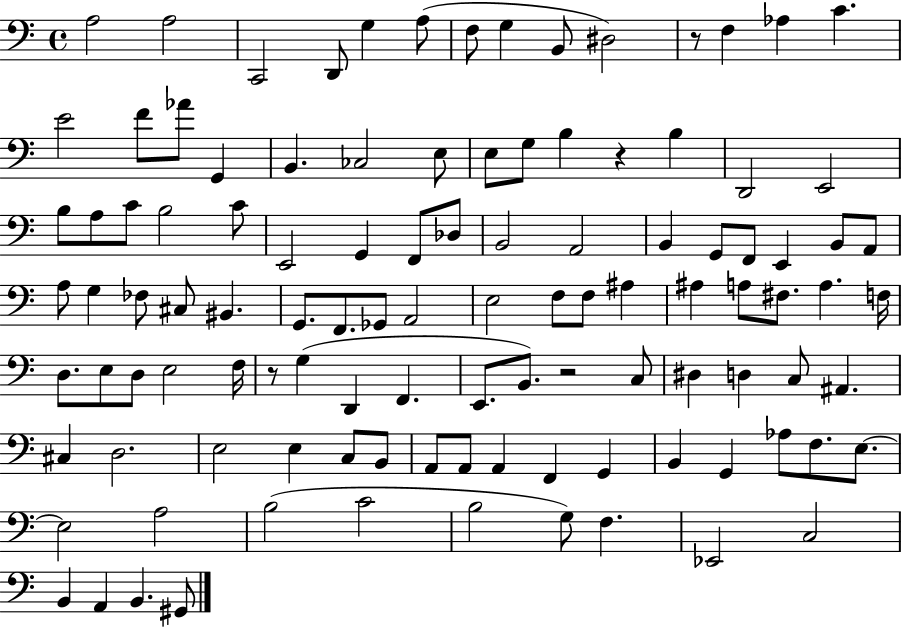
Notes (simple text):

A3/h A3/h C2/h D2/e G3/q A3/e F3/e G3/q B2/e D#3/h R/e F3/q Ab3/q C4/q. E4/h F4/e Ab4/e G2/q B2/q. Cb3/h E3/e E3/e G3/e B3/q R/q B3/q D2/h E2/h B3/e A3/e C4/e B3/h C4/e E2/h G2/q F2/e Db3/e B2/h A2/h B2/q G2/e F2/e E2/q B2/e A2/e A3/e G3/q Fb3/e C#3/e B#2/q. G2/e. F2/e. Gb2/e A2/h E3/h F3/e F3/e A#3/q A#3/q A3/e F#3/e. A3/q. F3/s D3/e. E3/e D3/e E3/h F3/s R/e G3/q D2/q F2/q. E2/e. B2/e. R/h C3/e D#3/q D3/q C3/e A#2/q. C#3/q D3/h. E3/h E3/q C3/e B2/e A2/e A2/e A2/q F2/q G2/q B2/q G2/q Ab3/e F3/e. E3/e. E3/h A3/h B3/h C4/h B3/h G3/e F3/q. Eb2/h C3/h B2/q A2/q B2/q. G#2/e